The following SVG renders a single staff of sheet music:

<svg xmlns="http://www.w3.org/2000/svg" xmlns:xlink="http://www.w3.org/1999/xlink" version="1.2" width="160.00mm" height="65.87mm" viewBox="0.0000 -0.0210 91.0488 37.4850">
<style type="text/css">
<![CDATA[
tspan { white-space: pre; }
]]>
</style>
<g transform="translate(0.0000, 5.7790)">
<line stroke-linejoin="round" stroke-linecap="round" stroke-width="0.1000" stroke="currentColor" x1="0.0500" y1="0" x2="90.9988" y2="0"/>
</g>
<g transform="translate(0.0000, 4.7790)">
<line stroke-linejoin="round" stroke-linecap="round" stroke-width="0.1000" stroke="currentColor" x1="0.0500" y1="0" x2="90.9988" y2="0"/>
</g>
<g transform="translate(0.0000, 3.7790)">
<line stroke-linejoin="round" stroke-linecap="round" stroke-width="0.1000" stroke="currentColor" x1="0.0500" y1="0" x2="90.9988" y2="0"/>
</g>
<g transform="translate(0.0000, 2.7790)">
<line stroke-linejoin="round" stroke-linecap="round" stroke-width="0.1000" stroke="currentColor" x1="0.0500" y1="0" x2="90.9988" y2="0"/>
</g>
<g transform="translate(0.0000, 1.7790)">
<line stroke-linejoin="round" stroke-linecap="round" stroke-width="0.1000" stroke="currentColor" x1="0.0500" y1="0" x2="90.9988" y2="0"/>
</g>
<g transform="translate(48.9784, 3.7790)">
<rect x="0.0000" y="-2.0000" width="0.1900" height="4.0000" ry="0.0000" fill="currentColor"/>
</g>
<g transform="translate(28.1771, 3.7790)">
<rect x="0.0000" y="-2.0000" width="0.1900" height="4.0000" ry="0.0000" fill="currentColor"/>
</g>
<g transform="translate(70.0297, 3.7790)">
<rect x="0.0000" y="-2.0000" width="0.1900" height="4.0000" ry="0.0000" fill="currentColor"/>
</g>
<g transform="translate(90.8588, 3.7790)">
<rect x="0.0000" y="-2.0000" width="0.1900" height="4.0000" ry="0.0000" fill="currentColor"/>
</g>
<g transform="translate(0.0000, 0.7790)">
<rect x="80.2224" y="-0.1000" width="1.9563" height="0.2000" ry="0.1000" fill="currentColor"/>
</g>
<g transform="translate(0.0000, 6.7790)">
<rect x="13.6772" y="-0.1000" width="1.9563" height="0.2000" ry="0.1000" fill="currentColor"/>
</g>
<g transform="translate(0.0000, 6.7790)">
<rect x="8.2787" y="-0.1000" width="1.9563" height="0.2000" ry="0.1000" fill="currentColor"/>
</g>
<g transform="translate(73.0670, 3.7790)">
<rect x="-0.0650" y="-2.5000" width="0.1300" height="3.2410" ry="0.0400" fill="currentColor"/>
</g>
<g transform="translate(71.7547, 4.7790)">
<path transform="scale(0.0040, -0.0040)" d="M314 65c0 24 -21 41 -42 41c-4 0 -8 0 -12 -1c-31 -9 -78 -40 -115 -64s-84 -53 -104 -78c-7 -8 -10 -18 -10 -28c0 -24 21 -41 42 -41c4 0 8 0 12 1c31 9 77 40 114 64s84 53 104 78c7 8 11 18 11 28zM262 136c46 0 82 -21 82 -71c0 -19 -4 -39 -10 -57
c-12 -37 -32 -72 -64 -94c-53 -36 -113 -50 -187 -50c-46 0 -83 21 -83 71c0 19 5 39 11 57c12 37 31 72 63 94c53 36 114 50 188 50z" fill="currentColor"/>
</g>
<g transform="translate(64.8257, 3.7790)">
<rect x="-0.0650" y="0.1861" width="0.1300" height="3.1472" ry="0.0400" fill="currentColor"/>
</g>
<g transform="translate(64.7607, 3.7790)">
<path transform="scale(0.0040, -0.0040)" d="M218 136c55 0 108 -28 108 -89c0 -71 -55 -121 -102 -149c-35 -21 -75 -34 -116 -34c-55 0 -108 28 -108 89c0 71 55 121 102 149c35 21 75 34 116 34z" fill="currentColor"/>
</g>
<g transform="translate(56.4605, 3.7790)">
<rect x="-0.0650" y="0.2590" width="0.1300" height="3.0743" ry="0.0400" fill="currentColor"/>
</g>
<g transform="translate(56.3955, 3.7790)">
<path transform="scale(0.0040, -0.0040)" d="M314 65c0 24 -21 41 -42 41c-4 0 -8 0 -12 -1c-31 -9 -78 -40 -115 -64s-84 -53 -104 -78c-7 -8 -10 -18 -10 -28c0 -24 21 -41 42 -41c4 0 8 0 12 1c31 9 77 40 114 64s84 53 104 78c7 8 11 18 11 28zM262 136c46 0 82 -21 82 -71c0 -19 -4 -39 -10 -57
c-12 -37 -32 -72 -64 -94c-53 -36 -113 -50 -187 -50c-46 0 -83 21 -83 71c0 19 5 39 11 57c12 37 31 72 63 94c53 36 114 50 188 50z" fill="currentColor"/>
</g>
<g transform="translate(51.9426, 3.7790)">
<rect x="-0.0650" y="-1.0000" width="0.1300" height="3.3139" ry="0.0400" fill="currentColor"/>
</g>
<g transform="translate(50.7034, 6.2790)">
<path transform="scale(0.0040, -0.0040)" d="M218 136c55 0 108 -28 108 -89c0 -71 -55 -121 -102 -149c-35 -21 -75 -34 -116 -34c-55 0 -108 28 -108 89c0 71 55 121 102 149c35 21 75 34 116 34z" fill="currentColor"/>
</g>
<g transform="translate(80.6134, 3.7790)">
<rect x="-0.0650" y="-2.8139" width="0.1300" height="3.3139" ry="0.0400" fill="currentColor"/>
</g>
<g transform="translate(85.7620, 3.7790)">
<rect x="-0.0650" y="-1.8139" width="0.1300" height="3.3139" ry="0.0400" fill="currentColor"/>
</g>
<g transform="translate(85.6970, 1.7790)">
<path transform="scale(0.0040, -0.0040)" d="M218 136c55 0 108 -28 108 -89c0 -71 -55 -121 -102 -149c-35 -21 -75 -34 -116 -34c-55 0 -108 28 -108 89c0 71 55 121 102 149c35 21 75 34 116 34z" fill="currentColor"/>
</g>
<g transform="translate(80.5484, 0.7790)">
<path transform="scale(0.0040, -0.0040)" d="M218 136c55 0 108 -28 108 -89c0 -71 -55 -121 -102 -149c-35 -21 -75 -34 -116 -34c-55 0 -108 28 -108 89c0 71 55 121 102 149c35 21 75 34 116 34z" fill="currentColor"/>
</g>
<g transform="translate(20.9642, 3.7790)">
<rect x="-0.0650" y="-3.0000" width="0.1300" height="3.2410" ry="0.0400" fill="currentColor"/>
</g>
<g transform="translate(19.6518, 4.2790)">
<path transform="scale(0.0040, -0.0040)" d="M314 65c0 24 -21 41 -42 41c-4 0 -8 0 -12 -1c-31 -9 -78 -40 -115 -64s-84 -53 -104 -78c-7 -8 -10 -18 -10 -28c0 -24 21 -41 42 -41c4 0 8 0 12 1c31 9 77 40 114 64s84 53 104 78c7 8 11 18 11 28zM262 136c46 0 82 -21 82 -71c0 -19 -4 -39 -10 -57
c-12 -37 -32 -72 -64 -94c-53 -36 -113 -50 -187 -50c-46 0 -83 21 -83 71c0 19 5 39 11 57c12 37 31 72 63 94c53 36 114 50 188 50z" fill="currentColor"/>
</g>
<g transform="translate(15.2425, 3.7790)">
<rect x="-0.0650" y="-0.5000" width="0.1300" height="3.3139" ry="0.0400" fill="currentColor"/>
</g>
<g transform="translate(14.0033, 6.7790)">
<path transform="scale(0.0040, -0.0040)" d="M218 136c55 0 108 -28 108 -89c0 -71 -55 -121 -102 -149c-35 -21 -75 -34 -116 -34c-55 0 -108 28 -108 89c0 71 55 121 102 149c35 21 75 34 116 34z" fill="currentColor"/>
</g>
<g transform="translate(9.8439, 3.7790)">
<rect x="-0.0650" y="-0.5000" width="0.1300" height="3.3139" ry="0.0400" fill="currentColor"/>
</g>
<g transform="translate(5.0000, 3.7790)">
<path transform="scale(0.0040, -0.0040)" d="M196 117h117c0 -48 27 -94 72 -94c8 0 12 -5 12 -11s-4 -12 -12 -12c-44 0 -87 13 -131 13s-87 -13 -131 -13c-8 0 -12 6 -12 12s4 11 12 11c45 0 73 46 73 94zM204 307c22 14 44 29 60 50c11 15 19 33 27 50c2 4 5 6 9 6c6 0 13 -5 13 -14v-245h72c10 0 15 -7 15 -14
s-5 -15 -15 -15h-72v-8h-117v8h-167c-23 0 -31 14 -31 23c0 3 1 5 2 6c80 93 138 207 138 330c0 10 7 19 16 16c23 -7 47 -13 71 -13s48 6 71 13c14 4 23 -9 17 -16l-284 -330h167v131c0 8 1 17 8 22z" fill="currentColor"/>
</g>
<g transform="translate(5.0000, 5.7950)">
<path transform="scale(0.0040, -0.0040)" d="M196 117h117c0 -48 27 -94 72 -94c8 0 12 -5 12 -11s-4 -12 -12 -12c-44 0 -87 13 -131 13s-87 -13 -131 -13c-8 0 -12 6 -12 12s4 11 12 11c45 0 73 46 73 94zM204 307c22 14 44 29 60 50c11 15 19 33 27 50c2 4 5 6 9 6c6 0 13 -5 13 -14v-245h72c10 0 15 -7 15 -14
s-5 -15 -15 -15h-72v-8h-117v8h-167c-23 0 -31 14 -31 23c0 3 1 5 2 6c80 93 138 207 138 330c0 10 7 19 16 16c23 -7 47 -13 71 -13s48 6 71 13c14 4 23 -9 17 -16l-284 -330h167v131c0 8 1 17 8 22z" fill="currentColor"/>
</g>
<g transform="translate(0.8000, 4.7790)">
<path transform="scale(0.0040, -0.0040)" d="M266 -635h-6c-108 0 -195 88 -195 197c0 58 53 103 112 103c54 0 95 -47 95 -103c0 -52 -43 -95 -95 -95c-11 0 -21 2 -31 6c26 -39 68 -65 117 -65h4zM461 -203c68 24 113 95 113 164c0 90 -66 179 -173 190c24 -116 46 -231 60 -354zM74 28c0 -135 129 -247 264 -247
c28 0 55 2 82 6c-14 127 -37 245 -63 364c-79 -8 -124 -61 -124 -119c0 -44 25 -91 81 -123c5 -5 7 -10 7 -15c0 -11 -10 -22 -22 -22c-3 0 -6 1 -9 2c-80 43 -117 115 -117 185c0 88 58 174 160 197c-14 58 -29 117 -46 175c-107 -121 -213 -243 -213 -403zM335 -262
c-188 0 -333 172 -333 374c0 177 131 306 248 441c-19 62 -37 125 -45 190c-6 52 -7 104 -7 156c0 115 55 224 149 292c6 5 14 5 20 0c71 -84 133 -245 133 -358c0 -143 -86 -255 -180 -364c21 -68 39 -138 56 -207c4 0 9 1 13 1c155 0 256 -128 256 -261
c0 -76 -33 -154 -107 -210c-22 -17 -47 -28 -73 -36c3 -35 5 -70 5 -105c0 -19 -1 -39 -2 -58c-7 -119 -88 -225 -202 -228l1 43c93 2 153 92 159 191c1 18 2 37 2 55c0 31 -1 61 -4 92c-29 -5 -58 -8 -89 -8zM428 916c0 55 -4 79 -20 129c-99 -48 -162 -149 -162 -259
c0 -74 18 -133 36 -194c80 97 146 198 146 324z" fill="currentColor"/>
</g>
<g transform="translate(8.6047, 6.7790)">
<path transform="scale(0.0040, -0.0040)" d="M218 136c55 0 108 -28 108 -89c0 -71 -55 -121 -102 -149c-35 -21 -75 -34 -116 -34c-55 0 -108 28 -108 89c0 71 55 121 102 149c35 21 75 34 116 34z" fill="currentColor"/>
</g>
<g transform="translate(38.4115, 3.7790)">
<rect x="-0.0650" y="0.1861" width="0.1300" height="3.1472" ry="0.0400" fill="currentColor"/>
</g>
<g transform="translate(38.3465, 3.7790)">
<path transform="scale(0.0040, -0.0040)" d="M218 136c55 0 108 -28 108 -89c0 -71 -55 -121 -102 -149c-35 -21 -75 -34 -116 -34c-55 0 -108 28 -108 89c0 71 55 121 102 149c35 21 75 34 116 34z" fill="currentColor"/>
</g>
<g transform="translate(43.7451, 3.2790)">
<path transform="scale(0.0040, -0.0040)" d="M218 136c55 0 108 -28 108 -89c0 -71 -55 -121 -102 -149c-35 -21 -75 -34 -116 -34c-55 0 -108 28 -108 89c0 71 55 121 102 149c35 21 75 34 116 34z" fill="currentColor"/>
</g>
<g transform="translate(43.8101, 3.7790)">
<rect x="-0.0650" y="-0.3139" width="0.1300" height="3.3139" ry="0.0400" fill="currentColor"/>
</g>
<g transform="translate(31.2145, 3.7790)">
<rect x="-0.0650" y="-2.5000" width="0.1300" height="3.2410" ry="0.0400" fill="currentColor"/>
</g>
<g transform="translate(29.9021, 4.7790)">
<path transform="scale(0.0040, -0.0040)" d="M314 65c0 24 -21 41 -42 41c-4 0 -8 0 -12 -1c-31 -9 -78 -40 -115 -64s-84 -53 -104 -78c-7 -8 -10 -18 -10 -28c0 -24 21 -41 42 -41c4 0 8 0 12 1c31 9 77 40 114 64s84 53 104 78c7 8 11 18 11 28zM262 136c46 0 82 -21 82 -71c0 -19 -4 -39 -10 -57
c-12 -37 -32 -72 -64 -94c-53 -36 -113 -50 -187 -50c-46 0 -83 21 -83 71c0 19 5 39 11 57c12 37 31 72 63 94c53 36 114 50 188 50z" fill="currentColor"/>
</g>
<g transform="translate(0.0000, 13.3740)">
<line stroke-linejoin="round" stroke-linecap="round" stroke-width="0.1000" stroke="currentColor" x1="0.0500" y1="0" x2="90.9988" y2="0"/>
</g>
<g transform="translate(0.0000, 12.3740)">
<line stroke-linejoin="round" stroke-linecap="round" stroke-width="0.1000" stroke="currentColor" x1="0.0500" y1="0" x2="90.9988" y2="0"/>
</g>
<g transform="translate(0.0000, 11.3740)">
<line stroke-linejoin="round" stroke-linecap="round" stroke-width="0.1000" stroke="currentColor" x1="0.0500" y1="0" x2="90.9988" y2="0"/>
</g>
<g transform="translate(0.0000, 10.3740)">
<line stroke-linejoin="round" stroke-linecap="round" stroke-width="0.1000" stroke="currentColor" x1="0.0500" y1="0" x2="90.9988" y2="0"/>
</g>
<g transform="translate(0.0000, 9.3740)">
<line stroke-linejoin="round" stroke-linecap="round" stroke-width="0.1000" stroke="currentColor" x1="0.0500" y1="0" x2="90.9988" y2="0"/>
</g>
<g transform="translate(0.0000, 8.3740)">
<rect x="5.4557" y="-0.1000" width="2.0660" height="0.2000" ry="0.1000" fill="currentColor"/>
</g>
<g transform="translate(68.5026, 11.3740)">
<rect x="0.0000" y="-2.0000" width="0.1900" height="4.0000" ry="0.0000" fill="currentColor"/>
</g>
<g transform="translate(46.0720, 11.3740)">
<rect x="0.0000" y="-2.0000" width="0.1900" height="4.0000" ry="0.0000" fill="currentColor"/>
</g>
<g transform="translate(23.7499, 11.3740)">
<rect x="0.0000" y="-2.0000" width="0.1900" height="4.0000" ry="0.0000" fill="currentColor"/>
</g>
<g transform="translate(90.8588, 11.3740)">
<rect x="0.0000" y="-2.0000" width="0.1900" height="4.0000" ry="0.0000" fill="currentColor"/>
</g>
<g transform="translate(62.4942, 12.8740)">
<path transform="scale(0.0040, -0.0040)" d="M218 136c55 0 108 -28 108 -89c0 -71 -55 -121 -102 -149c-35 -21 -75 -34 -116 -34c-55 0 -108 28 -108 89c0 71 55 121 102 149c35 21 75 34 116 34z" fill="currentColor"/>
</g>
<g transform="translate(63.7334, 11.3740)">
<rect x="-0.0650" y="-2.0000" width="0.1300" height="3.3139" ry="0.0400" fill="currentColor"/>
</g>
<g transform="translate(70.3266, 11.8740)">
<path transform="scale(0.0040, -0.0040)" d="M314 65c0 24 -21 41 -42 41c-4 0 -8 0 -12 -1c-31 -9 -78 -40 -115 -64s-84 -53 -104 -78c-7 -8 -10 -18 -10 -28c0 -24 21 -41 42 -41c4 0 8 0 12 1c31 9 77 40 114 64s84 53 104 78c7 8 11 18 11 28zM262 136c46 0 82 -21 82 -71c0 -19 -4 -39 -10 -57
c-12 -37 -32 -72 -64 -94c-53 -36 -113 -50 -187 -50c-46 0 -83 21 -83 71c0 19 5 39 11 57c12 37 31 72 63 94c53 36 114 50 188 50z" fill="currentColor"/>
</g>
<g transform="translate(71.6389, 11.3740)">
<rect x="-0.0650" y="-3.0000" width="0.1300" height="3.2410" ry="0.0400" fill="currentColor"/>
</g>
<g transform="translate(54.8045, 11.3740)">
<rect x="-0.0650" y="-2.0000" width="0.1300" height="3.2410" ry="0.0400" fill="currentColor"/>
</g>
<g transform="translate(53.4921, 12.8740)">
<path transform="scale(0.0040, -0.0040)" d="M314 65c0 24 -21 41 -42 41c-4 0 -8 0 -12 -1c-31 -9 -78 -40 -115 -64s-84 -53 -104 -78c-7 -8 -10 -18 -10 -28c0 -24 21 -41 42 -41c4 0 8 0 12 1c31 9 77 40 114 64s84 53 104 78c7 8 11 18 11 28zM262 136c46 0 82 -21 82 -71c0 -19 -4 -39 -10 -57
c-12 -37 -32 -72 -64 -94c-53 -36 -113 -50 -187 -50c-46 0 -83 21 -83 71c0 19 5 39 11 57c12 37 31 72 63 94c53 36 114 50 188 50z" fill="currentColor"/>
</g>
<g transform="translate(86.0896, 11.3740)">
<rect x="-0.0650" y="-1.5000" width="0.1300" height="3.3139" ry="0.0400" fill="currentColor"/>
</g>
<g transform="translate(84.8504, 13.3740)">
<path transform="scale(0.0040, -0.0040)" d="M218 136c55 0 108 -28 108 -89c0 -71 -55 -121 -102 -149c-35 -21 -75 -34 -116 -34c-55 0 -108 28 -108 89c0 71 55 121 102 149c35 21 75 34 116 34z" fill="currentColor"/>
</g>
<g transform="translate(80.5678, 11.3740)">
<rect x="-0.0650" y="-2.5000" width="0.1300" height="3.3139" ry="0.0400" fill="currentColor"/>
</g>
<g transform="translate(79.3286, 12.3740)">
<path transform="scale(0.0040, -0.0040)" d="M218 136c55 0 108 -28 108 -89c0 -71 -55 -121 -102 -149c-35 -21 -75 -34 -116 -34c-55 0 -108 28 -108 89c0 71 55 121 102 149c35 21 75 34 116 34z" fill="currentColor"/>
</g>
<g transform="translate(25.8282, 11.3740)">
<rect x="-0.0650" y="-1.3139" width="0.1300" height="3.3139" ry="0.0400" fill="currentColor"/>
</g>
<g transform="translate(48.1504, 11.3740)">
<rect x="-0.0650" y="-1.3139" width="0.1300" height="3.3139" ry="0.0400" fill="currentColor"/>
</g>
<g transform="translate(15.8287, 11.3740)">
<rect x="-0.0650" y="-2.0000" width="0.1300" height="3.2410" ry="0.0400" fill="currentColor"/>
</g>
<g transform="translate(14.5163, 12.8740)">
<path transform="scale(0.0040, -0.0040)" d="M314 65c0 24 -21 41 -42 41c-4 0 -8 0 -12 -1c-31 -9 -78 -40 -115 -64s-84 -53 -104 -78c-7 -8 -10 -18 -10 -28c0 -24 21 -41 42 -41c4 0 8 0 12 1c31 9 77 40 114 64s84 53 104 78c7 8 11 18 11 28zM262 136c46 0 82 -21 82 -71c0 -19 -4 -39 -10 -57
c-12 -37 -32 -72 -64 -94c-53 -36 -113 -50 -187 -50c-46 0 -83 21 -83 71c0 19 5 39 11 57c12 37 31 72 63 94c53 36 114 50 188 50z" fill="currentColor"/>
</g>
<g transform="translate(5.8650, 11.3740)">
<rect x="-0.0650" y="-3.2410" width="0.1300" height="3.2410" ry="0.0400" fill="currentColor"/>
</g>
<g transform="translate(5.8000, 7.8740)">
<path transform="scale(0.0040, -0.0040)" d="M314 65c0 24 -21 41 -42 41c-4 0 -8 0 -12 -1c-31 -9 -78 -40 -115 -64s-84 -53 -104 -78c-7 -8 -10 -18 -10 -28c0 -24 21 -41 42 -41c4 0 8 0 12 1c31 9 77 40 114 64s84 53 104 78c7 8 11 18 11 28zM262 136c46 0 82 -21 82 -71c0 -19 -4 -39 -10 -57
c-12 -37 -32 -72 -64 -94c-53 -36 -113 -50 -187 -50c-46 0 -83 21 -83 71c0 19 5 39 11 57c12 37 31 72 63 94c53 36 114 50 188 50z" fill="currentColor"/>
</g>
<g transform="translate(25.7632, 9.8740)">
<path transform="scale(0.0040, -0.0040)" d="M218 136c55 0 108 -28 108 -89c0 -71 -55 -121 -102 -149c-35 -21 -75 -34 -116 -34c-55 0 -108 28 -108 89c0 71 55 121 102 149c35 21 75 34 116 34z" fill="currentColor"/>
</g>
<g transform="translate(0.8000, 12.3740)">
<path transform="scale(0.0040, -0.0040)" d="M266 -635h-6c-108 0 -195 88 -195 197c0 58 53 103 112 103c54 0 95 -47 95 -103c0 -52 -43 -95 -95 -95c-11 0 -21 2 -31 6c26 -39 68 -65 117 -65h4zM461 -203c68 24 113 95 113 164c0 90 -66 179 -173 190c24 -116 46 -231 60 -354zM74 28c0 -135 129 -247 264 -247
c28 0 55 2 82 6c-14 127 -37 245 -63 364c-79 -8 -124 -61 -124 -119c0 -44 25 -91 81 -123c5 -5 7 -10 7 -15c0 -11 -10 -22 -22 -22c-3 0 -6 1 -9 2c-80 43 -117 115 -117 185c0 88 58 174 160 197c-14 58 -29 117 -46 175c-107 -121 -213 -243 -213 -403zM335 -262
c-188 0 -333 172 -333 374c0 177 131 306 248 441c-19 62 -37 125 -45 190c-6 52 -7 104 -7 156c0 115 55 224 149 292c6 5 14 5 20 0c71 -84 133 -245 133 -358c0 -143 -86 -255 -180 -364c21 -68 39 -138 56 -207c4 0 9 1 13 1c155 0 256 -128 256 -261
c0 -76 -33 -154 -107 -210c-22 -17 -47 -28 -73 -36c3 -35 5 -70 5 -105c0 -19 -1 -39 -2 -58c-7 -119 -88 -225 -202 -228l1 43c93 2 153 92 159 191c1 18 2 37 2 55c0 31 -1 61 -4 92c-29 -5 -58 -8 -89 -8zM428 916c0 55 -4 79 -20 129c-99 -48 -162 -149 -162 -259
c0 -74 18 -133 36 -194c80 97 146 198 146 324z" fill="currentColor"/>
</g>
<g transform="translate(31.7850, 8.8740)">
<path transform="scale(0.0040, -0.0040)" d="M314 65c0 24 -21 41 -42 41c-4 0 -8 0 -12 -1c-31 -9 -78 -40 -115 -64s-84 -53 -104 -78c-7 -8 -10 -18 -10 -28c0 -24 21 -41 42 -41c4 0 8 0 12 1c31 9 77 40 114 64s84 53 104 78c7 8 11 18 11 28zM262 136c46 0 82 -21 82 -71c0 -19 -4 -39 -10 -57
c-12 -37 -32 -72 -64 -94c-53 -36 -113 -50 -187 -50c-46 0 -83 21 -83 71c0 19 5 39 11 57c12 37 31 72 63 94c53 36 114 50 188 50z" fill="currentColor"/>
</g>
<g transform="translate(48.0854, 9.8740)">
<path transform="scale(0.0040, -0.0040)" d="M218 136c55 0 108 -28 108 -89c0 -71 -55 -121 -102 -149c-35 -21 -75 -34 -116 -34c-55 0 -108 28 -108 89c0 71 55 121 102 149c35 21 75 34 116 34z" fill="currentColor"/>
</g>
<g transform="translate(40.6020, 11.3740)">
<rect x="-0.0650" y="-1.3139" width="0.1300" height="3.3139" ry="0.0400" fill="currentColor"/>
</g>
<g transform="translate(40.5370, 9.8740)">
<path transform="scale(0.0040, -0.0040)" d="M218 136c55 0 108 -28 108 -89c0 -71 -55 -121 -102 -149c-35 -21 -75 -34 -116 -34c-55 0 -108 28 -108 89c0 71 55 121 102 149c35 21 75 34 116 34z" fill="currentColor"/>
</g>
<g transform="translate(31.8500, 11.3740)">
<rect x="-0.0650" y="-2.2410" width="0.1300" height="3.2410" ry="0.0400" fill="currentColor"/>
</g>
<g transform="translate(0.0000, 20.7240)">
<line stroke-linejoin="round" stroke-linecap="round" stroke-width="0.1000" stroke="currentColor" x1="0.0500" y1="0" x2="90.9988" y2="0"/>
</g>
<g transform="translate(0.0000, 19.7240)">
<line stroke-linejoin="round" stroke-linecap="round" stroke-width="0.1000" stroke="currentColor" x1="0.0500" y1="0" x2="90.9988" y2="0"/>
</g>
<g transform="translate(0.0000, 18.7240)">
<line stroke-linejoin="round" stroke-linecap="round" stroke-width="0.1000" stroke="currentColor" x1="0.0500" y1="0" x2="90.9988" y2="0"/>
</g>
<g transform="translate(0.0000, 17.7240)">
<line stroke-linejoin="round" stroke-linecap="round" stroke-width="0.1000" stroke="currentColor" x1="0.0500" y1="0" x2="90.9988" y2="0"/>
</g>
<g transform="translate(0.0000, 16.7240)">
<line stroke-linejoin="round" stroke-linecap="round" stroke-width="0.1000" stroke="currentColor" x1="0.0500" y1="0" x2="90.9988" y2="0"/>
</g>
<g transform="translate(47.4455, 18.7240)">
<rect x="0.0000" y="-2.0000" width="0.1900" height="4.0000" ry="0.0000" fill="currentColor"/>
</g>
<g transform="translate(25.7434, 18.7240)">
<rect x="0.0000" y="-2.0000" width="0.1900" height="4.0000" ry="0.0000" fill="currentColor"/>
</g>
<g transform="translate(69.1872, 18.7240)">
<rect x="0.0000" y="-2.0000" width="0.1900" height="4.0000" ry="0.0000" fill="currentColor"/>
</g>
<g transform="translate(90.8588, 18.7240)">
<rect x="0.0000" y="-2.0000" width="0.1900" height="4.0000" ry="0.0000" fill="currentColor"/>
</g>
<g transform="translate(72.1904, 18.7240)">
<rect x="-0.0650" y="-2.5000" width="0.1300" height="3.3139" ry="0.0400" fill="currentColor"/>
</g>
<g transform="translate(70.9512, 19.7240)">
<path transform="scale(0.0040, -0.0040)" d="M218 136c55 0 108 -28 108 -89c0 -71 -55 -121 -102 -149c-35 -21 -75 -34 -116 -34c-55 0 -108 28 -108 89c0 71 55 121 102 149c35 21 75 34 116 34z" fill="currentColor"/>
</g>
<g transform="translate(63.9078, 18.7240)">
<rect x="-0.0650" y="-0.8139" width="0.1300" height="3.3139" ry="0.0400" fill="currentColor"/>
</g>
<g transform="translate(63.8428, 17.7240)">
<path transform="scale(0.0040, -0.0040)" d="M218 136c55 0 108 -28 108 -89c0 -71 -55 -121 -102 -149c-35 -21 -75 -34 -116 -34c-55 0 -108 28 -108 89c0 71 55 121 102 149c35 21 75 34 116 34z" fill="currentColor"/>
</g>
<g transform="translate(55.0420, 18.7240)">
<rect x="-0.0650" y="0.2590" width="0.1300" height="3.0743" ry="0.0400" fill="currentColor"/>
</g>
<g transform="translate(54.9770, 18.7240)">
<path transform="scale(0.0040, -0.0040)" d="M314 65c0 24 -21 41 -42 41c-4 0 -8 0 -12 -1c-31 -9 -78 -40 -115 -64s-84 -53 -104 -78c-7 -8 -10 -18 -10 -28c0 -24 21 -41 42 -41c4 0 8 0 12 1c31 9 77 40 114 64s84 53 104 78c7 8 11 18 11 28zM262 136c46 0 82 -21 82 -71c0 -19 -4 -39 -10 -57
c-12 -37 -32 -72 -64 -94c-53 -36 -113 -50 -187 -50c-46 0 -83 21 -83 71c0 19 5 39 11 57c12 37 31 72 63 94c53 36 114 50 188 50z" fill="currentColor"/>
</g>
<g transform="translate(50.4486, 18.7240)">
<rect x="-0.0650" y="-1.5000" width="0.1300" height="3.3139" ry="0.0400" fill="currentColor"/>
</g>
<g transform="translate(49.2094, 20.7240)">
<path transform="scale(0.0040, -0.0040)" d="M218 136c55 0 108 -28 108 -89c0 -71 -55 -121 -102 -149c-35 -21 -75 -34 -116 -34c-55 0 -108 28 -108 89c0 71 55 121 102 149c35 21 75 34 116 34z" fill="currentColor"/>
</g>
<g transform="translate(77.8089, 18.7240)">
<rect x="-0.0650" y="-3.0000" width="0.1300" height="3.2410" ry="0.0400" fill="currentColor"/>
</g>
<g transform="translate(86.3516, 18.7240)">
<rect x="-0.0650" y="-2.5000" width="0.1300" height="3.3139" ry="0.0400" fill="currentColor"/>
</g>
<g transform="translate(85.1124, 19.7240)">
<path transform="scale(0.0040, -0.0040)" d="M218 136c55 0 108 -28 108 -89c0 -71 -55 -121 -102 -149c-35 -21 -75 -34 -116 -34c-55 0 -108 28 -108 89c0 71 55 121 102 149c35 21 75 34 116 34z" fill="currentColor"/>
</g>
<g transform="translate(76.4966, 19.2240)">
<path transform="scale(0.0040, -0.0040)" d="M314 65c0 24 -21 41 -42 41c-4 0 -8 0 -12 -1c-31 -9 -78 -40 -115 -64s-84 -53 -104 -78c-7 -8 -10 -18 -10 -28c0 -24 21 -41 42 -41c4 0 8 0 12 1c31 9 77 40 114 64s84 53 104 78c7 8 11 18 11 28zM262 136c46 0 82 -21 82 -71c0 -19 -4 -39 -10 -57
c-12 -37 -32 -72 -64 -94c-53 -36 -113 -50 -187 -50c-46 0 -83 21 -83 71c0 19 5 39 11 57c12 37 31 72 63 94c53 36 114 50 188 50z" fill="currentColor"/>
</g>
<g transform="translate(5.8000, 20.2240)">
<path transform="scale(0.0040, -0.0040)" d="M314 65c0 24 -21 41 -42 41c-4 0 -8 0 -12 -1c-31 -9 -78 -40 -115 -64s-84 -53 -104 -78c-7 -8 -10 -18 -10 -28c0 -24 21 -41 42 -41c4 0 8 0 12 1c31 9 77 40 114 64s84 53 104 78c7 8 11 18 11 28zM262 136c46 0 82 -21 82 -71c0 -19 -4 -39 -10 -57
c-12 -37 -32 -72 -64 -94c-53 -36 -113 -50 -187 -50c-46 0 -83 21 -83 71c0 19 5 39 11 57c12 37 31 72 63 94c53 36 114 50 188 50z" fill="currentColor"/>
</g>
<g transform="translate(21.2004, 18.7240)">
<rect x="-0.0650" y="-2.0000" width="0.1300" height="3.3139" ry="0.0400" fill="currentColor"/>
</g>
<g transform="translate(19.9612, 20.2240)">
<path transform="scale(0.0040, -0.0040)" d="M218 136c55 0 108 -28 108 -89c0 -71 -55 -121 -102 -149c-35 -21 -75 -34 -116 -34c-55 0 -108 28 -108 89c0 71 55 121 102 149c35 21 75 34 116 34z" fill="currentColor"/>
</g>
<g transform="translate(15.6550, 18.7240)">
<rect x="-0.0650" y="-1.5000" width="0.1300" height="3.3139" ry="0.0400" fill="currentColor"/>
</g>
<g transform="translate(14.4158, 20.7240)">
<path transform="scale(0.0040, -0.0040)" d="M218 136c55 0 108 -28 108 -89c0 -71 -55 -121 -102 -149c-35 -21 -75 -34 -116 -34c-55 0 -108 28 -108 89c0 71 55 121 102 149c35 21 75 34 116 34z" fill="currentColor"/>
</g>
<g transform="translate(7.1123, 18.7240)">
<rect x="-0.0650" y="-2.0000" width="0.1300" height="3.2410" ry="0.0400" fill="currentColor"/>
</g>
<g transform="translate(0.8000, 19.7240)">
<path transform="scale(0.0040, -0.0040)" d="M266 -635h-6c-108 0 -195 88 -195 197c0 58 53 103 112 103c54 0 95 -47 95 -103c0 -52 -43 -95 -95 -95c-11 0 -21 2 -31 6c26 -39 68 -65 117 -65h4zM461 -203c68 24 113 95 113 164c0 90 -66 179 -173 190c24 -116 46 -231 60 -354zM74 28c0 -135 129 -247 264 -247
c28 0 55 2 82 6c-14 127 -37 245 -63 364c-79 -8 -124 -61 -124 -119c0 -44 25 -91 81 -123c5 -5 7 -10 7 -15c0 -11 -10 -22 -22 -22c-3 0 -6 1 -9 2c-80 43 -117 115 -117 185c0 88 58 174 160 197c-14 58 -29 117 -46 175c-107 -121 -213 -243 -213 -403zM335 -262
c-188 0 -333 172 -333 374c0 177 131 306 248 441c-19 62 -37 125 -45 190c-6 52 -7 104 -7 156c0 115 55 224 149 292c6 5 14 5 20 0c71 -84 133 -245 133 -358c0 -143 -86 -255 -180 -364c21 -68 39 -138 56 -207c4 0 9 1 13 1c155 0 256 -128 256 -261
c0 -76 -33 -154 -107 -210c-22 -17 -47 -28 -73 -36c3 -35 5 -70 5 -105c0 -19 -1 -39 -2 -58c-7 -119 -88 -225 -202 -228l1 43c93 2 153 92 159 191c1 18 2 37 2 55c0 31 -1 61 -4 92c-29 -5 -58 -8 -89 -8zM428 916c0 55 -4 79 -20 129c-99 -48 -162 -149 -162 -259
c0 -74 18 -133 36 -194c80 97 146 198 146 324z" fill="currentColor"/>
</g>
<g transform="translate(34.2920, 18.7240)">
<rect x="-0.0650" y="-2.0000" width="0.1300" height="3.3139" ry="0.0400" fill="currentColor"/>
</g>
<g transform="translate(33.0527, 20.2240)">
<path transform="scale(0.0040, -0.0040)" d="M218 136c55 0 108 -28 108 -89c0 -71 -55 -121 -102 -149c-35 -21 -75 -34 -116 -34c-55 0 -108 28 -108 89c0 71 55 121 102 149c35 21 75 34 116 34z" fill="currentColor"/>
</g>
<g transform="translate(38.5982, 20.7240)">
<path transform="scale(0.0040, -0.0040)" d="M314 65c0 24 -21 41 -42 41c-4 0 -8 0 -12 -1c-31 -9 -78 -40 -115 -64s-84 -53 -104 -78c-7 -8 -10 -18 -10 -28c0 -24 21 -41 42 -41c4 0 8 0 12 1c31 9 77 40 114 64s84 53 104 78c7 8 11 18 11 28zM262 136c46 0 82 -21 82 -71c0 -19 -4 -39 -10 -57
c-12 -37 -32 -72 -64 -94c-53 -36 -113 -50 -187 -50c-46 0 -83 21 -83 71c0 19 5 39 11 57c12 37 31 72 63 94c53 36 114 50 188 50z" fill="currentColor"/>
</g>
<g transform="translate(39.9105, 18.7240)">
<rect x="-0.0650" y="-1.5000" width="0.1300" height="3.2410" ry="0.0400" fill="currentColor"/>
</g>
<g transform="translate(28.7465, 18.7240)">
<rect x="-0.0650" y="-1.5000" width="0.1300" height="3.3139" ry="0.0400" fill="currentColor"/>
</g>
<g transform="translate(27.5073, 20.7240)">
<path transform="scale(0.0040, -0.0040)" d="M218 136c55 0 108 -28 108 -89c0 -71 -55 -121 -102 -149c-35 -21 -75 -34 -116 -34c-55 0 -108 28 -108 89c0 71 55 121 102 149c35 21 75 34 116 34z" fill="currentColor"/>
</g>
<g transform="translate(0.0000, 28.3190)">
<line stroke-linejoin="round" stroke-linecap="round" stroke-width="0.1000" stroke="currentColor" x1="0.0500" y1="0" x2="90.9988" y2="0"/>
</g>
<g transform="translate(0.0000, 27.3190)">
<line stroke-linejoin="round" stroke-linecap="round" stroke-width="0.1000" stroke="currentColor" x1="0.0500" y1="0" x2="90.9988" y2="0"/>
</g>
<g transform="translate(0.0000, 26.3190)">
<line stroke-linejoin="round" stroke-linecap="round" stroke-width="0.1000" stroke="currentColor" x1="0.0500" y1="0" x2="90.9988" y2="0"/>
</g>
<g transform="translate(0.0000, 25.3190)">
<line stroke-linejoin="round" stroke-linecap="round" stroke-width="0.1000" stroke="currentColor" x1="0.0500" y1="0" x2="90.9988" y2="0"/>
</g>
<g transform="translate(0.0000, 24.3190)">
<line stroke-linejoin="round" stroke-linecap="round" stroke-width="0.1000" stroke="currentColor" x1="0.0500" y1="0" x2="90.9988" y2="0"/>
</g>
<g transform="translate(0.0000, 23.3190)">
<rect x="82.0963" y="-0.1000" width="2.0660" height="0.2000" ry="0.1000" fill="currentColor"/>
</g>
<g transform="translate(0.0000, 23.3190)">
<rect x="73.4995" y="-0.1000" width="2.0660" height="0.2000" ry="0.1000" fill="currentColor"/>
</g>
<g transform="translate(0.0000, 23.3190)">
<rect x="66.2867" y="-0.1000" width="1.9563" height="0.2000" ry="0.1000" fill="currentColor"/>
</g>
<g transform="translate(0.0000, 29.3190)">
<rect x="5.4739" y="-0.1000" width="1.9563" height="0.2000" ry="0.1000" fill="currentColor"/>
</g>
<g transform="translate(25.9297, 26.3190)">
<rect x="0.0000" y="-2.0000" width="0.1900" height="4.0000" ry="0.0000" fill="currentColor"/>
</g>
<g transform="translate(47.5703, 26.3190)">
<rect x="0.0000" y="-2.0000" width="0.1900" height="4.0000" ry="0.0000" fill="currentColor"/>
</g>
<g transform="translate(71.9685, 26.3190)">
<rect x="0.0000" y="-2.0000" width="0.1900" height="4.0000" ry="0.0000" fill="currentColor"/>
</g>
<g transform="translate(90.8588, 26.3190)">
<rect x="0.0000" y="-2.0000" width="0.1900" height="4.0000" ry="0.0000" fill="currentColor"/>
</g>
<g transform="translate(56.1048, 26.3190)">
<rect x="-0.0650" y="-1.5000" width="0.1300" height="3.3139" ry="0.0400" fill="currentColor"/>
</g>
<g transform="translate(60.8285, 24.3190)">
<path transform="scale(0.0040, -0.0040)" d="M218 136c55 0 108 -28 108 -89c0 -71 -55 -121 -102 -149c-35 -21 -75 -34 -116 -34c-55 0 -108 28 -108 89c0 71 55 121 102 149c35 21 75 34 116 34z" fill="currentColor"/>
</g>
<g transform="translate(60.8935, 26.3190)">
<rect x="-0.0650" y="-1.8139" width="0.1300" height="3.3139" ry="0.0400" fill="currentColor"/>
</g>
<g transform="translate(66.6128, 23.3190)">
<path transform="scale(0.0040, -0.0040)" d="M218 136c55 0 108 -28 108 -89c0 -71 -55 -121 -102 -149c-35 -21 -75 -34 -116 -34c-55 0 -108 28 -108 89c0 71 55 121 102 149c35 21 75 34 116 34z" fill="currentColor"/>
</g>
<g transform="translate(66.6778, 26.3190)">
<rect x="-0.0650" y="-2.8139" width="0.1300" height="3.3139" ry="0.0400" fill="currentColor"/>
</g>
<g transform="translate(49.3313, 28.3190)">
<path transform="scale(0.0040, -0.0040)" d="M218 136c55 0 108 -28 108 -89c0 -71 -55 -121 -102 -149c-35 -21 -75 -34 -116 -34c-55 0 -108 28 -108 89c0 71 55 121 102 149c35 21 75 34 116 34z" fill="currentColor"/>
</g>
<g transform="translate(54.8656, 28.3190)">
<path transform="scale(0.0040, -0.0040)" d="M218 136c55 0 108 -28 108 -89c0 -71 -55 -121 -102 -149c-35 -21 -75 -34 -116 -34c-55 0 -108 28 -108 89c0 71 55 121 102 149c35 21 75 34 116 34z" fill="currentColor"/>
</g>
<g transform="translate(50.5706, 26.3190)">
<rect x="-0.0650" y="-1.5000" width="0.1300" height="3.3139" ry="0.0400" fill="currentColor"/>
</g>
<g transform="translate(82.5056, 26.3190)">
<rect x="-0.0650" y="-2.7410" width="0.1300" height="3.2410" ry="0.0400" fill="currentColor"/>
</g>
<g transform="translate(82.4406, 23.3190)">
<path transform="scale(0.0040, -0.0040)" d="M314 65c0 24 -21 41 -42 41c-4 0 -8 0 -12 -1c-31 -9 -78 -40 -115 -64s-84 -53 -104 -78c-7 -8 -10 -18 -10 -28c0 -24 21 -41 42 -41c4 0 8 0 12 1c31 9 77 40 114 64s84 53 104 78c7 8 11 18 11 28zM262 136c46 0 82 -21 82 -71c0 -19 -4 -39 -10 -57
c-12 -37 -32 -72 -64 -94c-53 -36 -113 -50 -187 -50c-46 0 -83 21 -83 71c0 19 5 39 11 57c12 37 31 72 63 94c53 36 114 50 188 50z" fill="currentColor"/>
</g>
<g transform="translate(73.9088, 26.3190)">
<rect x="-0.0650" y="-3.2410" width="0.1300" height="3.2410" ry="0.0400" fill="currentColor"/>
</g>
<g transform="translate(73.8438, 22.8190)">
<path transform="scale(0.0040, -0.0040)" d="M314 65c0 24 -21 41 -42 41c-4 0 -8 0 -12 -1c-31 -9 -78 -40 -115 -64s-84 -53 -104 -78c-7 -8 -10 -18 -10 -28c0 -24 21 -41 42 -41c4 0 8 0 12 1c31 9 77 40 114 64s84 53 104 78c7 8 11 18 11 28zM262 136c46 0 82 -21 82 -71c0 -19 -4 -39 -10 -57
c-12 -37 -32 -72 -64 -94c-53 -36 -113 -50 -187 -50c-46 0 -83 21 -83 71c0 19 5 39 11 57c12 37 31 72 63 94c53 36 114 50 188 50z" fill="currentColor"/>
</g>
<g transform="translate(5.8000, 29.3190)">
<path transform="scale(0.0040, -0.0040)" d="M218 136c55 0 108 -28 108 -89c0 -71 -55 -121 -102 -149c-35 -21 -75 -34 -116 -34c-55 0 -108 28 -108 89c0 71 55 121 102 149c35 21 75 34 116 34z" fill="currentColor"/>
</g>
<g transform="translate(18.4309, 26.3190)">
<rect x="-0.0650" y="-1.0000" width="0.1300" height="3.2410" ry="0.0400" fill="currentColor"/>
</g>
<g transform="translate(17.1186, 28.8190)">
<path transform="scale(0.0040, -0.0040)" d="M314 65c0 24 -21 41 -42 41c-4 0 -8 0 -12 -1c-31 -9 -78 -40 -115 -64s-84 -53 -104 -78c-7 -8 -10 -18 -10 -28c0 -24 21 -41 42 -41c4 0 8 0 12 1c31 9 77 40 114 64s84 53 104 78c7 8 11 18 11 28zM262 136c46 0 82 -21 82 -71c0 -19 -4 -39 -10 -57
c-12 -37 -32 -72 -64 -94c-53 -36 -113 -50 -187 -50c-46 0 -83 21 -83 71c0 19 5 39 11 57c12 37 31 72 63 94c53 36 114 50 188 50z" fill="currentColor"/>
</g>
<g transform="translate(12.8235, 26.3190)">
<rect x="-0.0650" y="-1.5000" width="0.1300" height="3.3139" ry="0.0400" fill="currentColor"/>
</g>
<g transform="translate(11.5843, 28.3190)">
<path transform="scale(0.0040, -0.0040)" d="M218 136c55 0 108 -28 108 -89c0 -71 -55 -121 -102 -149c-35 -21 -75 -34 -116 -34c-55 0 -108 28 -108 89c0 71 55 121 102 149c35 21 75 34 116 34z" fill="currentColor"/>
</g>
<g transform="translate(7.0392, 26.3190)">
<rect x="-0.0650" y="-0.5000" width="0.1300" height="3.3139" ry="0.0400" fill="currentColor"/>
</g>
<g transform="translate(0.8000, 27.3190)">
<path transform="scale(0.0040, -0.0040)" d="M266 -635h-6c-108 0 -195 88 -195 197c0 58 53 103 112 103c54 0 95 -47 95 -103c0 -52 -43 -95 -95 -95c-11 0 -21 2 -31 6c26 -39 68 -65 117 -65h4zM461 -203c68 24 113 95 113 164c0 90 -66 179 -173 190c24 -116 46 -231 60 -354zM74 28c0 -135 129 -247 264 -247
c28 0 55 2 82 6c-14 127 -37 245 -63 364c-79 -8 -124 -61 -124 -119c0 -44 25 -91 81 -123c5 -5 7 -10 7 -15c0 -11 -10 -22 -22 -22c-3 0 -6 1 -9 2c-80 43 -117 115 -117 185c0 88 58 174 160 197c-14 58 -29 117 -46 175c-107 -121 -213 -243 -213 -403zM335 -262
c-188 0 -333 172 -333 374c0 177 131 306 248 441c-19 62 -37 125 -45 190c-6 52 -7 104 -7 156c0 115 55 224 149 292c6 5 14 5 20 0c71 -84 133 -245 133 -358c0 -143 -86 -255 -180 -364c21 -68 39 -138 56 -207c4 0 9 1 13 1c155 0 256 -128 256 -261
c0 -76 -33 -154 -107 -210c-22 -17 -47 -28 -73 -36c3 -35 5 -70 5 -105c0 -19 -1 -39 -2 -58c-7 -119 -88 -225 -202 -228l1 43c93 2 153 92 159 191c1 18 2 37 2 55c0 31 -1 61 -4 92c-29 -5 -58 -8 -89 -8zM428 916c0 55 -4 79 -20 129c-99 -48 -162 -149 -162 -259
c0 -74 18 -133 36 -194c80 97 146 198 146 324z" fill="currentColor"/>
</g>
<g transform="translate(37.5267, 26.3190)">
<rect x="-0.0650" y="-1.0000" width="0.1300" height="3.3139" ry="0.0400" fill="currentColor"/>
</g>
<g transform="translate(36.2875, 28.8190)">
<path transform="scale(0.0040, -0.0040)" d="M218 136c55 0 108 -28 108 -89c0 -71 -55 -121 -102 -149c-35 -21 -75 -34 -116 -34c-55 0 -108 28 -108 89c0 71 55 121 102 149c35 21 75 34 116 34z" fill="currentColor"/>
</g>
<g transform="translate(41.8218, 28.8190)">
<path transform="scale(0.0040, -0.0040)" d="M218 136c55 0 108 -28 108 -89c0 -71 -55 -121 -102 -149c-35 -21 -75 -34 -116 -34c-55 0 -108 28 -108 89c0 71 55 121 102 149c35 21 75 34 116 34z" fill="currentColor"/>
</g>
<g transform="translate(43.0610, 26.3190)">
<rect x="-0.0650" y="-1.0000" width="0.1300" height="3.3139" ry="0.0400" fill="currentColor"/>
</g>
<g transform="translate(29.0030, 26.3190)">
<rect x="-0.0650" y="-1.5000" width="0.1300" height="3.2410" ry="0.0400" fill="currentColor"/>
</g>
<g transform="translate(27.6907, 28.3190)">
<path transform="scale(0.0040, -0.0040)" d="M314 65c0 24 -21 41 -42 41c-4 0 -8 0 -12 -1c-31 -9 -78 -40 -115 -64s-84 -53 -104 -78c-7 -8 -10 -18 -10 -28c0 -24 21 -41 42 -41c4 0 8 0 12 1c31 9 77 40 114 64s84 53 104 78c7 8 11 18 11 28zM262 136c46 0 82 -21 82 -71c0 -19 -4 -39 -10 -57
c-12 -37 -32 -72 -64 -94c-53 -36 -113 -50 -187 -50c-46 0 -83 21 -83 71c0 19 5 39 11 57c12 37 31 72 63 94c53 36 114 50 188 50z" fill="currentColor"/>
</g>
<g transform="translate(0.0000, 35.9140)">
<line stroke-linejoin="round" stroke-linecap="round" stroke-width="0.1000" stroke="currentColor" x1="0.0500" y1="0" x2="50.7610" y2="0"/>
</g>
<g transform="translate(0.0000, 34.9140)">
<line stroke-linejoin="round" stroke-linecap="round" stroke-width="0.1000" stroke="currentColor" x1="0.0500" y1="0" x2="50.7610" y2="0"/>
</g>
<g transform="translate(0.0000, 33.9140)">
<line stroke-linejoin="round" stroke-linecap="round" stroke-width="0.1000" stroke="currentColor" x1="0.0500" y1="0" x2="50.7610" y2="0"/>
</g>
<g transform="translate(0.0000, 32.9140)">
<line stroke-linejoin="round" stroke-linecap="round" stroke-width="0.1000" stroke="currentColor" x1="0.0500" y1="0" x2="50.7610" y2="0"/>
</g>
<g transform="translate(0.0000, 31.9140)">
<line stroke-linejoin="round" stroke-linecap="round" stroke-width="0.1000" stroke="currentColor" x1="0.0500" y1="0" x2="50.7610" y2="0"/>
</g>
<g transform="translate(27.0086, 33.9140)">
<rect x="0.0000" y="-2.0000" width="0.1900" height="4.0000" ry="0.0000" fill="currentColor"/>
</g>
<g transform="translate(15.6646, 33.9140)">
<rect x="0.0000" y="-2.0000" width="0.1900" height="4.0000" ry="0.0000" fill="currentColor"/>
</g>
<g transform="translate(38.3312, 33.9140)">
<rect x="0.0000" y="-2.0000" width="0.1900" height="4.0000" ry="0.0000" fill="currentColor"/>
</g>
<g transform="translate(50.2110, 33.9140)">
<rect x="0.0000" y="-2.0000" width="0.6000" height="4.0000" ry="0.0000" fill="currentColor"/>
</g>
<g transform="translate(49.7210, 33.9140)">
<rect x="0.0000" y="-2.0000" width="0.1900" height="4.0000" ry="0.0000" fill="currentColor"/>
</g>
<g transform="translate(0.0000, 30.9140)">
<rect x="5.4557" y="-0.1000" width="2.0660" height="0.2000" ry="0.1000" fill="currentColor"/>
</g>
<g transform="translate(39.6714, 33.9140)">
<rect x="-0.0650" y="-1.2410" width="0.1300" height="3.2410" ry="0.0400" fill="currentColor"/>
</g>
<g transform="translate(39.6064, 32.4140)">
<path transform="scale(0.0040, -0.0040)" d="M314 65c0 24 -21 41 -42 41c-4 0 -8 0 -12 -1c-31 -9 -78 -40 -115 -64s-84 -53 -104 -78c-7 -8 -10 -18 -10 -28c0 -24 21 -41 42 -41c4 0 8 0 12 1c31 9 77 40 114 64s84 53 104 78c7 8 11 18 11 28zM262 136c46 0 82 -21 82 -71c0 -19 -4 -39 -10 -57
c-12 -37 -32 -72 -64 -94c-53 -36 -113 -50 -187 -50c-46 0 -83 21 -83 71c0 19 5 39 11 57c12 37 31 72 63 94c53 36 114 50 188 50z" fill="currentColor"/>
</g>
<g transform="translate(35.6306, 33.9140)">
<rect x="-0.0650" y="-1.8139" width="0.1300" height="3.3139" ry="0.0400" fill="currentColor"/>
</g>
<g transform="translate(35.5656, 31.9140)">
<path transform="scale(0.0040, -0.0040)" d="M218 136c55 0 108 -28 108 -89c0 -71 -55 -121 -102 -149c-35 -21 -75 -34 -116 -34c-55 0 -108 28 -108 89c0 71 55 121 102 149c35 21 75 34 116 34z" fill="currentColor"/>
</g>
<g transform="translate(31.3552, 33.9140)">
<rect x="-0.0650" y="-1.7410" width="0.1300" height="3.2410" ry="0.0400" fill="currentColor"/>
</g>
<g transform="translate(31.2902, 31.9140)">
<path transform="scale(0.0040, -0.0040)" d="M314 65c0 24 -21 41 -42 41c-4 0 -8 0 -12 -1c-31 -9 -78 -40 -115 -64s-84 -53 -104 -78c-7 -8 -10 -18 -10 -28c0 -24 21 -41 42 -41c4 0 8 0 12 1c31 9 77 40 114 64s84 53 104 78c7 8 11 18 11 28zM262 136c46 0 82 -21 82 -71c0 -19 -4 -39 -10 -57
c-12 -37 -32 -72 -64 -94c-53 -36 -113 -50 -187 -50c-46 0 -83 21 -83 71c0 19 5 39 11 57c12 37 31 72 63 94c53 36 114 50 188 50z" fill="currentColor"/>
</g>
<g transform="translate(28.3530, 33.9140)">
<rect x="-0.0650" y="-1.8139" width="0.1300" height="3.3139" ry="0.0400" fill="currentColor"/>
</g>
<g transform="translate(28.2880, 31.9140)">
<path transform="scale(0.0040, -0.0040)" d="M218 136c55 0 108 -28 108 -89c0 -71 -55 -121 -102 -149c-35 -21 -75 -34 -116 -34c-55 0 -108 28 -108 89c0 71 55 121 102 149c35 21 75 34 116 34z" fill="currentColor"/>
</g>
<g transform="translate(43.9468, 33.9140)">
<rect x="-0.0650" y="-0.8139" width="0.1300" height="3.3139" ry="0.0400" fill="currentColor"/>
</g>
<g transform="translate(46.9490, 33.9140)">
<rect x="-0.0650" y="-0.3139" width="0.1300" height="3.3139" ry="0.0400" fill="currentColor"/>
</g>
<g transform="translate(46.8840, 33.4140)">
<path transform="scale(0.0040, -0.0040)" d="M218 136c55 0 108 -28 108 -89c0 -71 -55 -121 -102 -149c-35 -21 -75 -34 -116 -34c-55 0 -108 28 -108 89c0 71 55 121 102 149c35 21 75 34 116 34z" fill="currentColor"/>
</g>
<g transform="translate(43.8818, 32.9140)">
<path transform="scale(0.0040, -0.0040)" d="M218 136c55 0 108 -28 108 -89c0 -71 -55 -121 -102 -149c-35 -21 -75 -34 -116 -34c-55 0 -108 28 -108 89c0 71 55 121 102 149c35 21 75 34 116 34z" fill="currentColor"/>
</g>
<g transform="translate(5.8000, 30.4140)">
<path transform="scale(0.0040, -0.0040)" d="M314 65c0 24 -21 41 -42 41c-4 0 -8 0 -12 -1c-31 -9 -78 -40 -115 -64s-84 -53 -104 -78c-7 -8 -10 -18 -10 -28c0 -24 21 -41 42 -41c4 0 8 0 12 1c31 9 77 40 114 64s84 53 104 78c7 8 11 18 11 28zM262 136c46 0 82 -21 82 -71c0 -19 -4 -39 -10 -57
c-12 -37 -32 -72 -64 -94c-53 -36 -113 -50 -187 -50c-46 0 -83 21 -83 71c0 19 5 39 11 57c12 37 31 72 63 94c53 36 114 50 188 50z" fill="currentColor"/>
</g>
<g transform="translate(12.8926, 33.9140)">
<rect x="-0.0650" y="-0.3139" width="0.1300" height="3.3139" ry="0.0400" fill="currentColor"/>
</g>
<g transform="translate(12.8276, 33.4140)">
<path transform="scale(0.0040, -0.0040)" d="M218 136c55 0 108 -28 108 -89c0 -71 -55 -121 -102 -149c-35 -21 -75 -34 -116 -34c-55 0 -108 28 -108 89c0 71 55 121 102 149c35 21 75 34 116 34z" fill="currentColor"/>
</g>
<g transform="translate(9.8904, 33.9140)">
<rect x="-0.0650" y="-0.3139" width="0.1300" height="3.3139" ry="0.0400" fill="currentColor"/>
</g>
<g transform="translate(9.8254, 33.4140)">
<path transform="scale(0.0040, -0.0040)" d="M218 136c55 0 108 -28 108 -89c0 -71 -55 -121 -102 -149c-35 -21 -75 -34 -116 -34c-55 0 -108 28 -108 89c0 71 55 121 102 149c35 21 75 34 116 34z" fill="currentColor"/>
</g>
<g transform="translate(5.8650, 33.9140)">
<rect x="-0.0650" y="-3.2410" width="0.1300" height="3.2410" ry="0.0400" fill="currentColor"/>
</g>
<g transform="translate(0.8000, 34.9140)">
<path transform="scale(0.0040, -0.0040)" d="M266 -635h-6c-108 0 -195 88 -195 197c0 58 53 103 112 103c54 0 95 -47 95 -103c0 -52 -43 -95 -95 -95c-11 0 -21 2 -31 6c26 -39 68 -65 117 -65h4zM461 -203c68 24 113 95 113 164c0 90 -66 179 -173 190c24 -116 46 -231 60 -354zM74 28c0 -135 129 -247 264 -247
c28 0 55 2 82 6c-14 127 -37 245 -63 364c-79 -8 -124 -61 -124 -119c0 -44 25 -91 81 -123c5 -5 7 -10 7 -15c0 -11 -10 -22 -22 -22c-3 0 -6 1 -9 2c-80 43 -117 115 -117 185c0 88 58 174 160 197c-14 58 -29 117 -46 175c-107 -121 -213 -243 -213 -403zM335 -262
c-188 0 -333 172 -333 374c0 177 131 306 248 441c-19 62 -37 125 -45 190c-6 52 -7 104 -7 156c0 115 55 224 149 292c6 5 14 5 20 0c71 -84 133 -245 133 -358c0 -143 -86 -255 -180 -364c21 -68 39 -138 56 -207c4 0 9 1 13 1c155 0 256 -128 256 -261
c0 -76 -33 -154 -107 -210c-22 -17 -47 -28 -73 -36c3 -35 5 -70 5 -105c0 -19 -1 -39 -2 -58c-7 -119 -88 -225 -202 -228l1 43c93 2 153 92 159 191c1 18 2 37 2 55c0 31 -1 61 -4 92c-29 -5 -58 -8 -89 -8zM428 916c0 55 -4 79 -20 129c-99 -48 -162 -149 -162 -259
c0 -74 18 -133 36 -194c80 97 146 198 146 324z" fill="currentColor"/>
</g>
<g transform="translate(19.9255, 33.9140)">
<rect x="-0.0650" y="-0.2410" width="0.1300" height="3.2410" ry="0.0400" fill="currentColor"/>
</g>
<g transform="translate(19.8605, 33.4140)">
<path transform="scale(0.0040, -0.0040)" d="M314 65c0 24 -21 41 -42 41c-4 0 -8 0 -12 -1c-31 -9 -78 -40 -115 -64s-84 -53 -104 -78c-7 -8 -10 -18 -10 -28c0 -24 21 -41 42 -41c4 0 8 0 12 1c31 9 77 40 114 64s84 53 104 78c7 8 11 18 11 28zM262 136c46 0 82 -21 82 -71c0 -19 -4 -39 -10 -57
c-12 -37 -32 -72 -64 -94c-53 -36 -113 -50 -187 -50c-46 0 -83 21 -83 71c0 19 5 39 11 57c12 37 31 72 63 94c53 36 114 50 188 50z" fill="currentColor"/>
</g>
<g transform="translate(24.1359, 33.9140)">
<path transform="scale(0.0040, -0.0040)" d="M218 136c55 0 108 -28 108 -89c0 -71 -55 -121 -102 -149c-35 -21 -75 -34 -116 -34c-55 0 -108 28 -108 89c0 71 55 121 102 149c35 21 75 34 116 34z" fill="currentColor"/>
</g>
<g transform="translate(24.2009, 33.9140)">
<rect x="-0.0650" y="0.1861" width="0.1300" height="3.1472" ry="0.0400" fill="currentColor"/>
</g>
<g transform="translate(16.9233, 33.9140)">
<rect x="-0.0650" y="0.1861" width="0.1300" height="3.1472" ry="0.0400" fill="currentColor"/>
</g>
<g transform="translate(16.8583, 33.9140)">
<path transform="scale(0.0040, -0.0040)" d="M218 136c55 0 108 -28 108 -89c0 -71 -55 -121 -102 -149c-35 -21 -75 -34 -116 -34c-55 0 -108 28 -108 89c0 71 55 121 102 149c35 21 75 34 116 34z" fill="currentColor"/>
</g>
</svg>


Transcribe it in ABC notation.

X:1
T:
M:4/4
L:1/8
K:C
C2 C2 A4 | G4 B2 c2 | D2 B4 B2 | G4 a2 f2 |
b4 F4 | e2 g4 e2 | e2 F4 F2 | A4 G2 E2 |
F4 E2 F2 | E2 F2 E4 | E2 B4 d2 | G2 A4 G2 |
C2 E2 D4 | E4 D2 D2 | E2 E2 f2 a2 | b4 a4 |
b4 c2 c2 | B2 c4 B2 | f2 f4 f2 | e4 d2 c2 |]